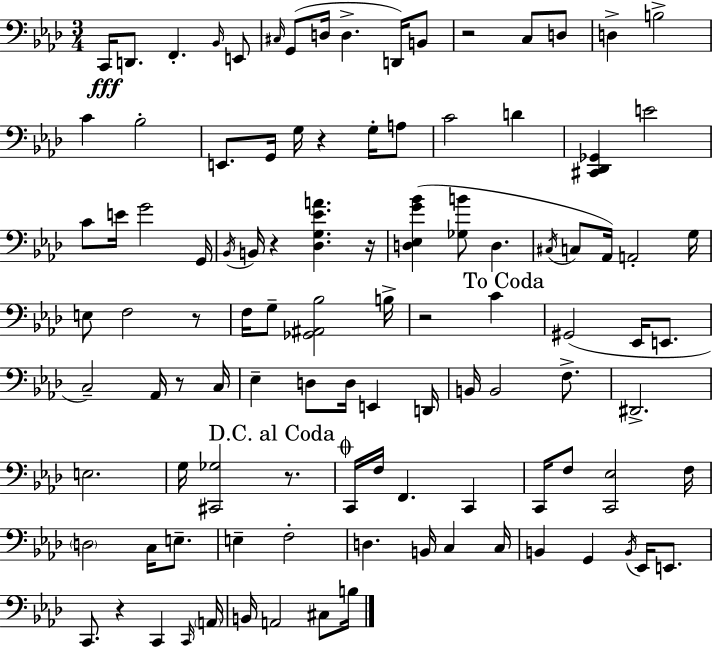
{
  \clef bass
  \numericTimeSignature
  \time 3/4
  \key f \minor
  c,16\fff d,8. f,4.-. \grace { bes,16 } e,8 | \grace { cis16 }( g,8 d16 d4.-> d,16) b,8 | r2 c8 d8 | d4-> b2-> | \break c'4 bes2-. | e,8. g,16 g16 r4 g16-. a8 | c'2 d'4 | <cis, des, ges,>4 e'2 | \break c'8 e'16 g'2 g,16 | \acciaccatura { bes,16 } b,16 r4 <des g ees' a'>4. r16 | <d ees g' bes'>4( <ges b'>8 d4. | \acciaccatura { cis16 } c8 aes,16) a,2-. g16 | \break e8 f2 r8 | f16 g8-- <ges, ais, bes>2 b16-> | r2 c'4 | \once \override Score.RehearsalMark.break-visibility = #begin-of-line-invisible \once \override Score.RehearsalMark.self-alignment-X = #RIGHT \mark "To Coda" gis,2( ees,16 e,8. | \break c2--) aes,16 r8 c16 | ees4-- d8 d16 e,4 d,16 | b,16 b,2 f8.-> | dis,2.-> | \break e2. | g16 <cis, ges>2 r8. | \once \override Score.RehearsalMark.break-visibility = #begin-of-line-invisible \once \override Score.RehearsalMark.self-alignment-X = #RIGHT \mark "D.C. al Coda" <>^\markup { \musicglyph "scripts.coda" } c,16 f16 f,4. c,4 | c,16 f8 <c, ees>2 f16 | \break \parenthesize d2 c16 e8.-- | e4-- f2-. | d4. b,16 c4 c16 | b,4 g,4 \acciaccatura { b,16 } ees,16 e,8. | \break c,8. r4 c,4 \grace { c,16 } \parenthesize a,16 | b,16 a,2 cis8 b16 | \bar "|."
}